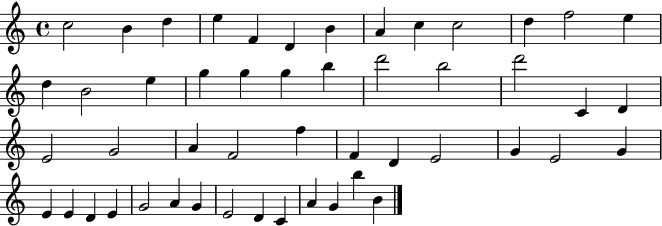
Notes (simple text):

C5/h B4/q D5/q E5/q F4/q D4/q B4/q A4/q C5/q C5/h D5/q F5/h E5/q D5/q B4/h E5/q G5/q G5/q G5/q B5/q D6/h B5/h D6/h C4/q D4/q E4/h G4/h A4/q F4/h F5/q F4/q D4/q E4/h G4/q E4/h G4/q E4/q E4/q D4/q E4/q G4/h A4/q G4/q E4/h D4/q C4/q A4/q G4/q B5/q B4/q